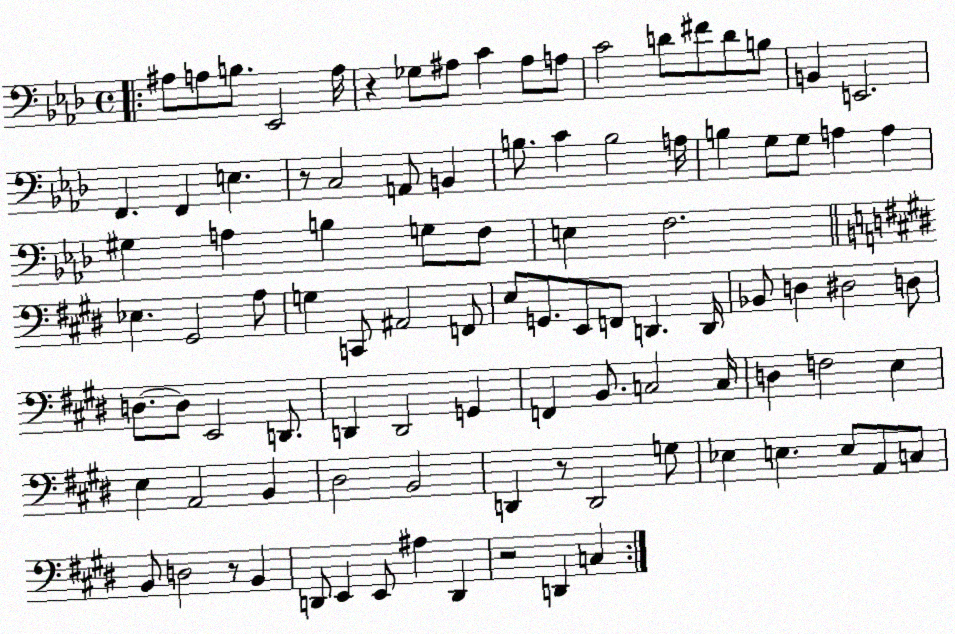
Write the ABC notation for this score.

X:1
T:
M:C
L:1/8
K:Ab clef=bass
|: ^A, =A, =B,3/2 E,,4 =A,/2 | z2 _G, ^A, C2 ^A, =A, | C4 =D ^F =D =B, | =B,,2 =E,,6 |
F,,3 F,,2 =E,3 | z C,4 =A,, =B,,2 | =B,3/2 C2 =B,4 =A,/2 | =B,2 G, G, =A,2 =A,2 |
^G,2 =A,2 =B,2 =G, F, | =E,2 F,6 ||
K:E clef=bass
_E,3 G,,4 A, | =G,2 =C,, ^A,,4 =F,, | E, =G,,3/2 E,, =F,, =D,,3 =D,,/2 | _B,, =D,2 ^D,4 =D, |
=D,3/2- =D, E,,4 =D,,3/2 | =D,,2 =D,,4 =G,,2 | =F,,2 B,,3/2 =C,4 =C,/2 | =D,2 =F,4 E,2 |
E,2 A,,4 B,,2 | D,4 B,,4 | =D,,2 z =D,,4 =G, | _E,2 =E,3 =E, A,, =C, |
B,, =D,4 z B,,2 | =D,, E,,2 E,, ^A,2 =D,,2 | z4 =D,,2 =C,2 :|